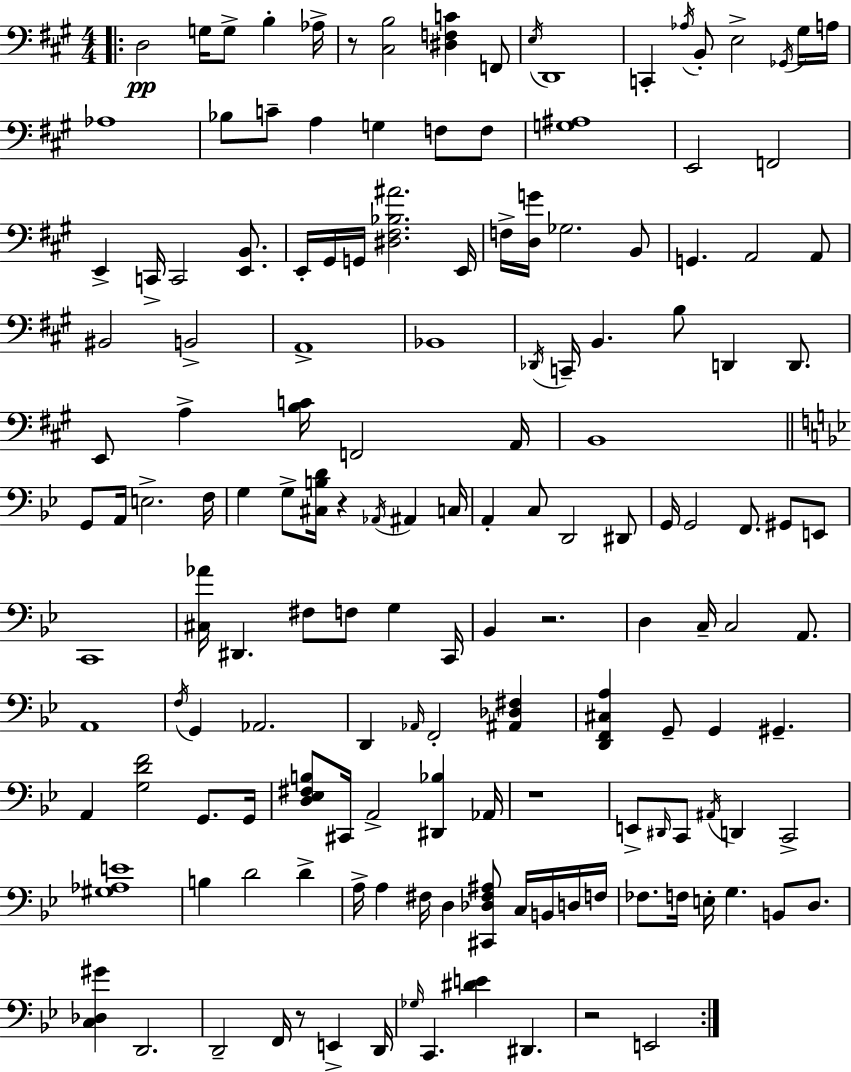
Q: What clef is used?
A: bass